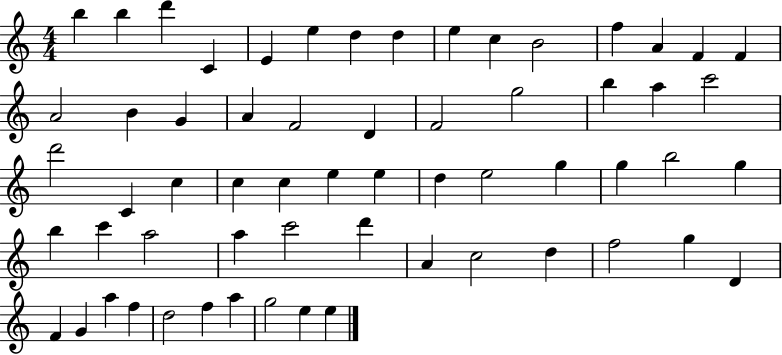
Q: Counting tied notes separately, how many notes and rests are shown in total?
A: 61